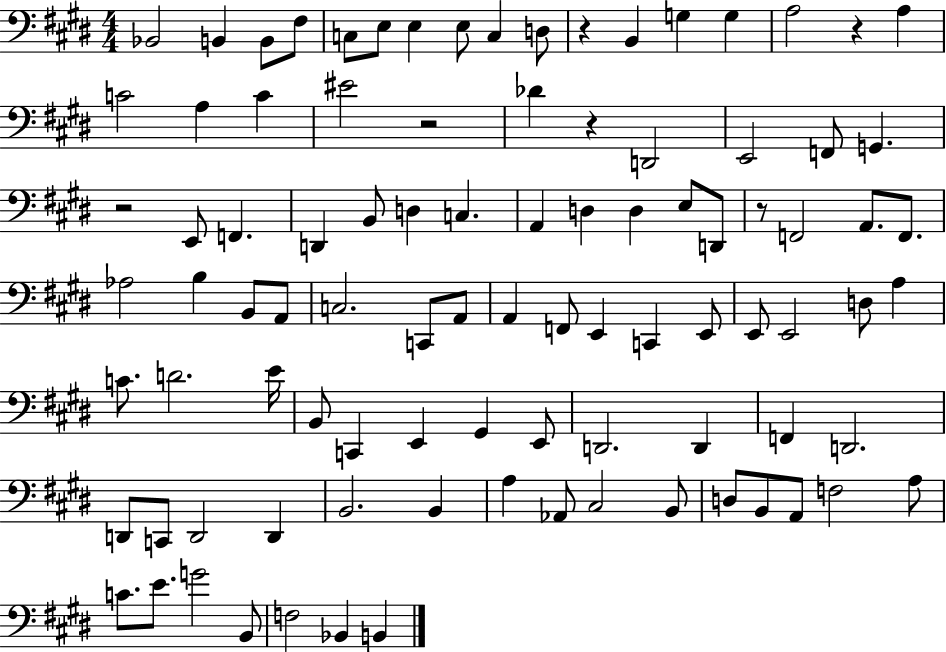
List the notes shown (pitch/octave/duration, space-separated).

Bb2/h B2/q B2/e F#3/e C3/e E3/e E3/q E3/e C3/q D3/e R/q B2/q G3/q G3/q A3/h R/q A3/q C4/h A3/q C4/q E#4/h R/h Db4/q R/q D2/h E2/h F2/e G2/q. R/h E2/e F2/q. D2/q B2/e D3/q C3/q. A2/q D3/q D3/q E3/e D2/e R/e F2/h A2/e. F2/e. Ab3/h B3/q B2/e A2/e C3/h. C2/e A2/e A2/q F2/e E2/q C2/q E2/e E2/e E2/h D3/e A3/q C4/e. D4/h. E4/s B2/e C2/q E2/q G#2/q E2/e D2/h. D2/q F2/q D2/h. D2/e C2/e D2/h D2/q B2/h. B2/q A3/q Ab2/e C#3/h B2/e D3/e B2/e A2/e F3/h A3/e C4/e. E4/e. G4/h B2/e F3/h Bb2/q B2/q